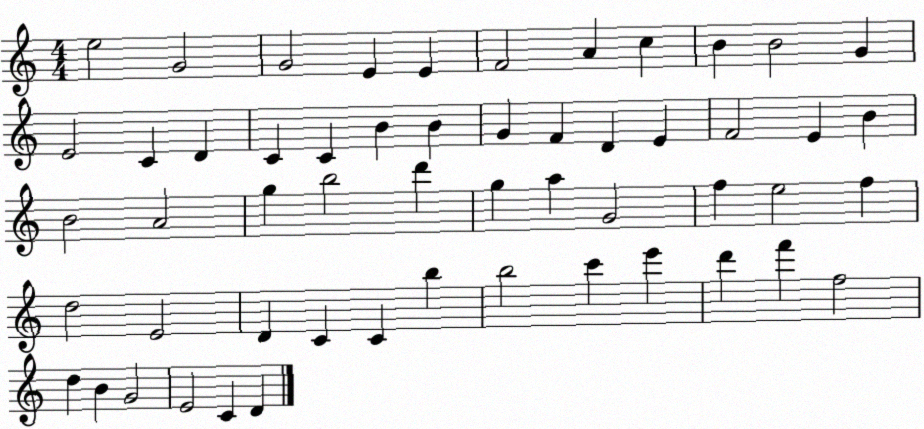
X:1
T:
M:4/4
L:1/8
K:C
e4 G4 | G4 E2 E2 | F4 A2 c2 | B2 B4 G2 |
E4 C2 D2 | C2 C2 B2 B2 | G2 F2 D2 E2 | F4 E2 B2 |
B4 A4 | g2 b4 d'2 | g2 a2 G4 | f2 e4 f2 |
d4 E4 | D2 C2 C2 b2 | b4 c'2 e'2 | d'2 f'2 f4 |
d2 B2 G4 | E4 C2 D2 |]